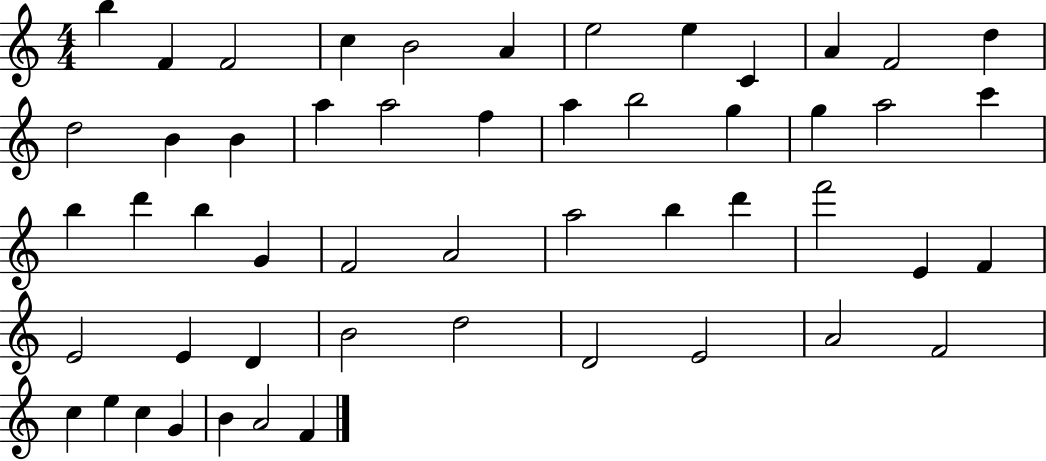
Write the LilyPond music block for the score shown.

{
  \clef treble
  \numericTimeSignature
  \time 4/4
  \key c \major
  b''4 f'4 f'2 | c''4 b'2 a'4 | e''2 e''4 c'4 | a'4 f'2 d''4 | \break d''2 b'4 b'4 | a''4 a''2 f''4 | a''4 b''2 g''4 | g''4 a''2 c'''4 | \break b''4 d'''4 b''4 g'4 | f'2 a'2 | a''2 b''4 d'''4 | f'''2 e'4 f'4 | \break e'2 e'4 d'4 | b'2 d''2 | d'2 e'2 | a'2 f'2 | \break c''4 e''4 c''4 g'4 | b'4 a'2 f'4 | \bar "|."
}